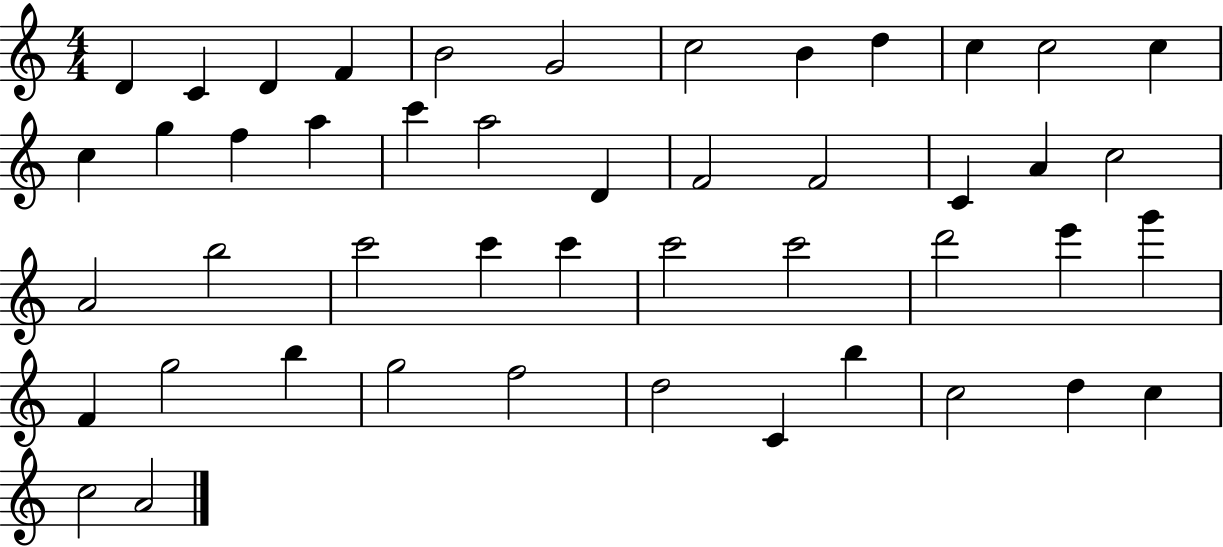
D4/q C4/q D4/q F4/q B4/h G4/h C5/h B4/q D5/q C5/q C5/h C5/q C5/q G5/q F5/q A5/q C6/q A5/h D4/q F4/h F4/h C4/q A4/q C5/h A4/h B5/h C6/h C6/q C6/q C6/h C6/h D6/h E6/q G6/q F4/q G5/h B5/q G5/h F5/h D5/h C4/q B5/q C5/h D5/q C5/q C5/h A4/h